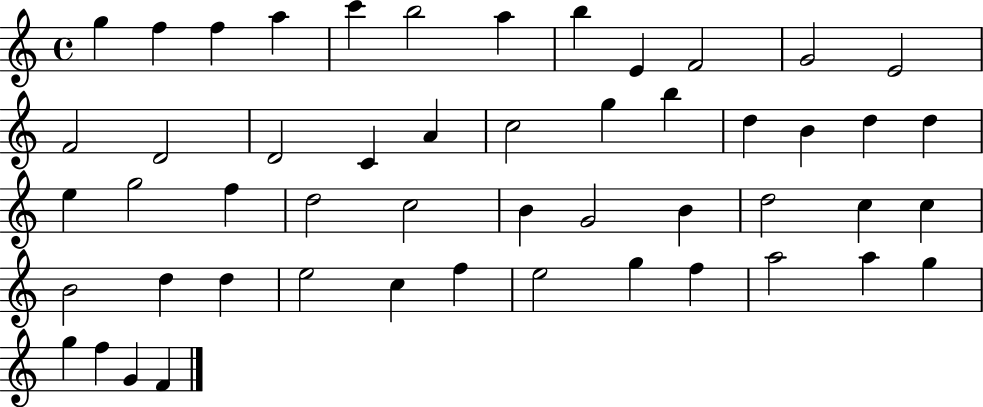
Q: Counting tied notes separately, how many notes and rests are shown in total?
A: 51